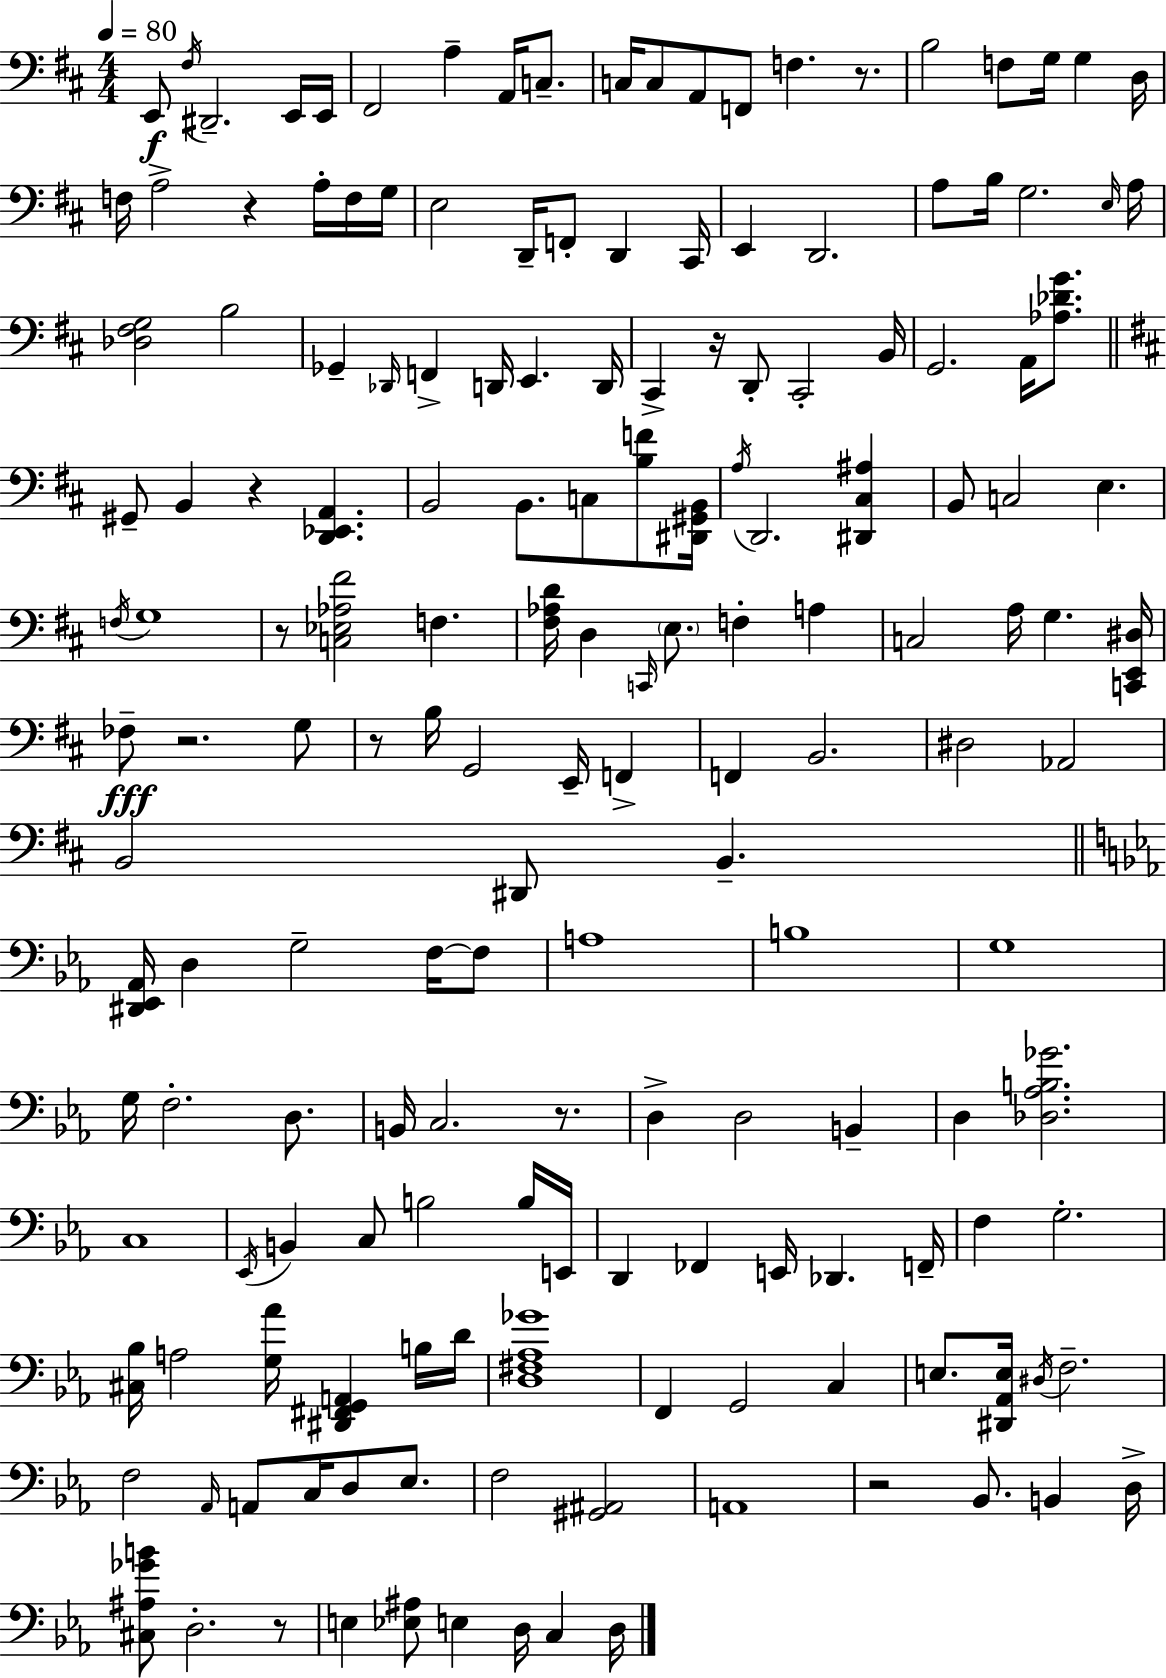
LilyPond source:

{
  \clef bass
  \numericTimeSignature
  \time 4/4
  \key d \major
  \tempo 4 = 80
  e,8\f \acciaccatura { fis16 } dis,2.-- e,16 e,16 | fis,2 a4-- a,16 c8.-- | c16 c8 a,8 f,8 f4. r8. | b2 f8 g16 g4 d16 | \break f16 a2-> r4 a16-. f16 g16 | e2 d,16-- f,8-. d,4 cis,16 | e,4 d,2. | a8 b16 g2. \grace { e16 } a16 | \break <des fis g>2 b2 | ges,4-- \grace { des,16 } f,4-> d,16 e,4. d,16 | cis,4-> r16 d,8-. cis,2-. b,16 | g,2. a,16 <aes des' g'>8. | \break \bar "||" \break \key d \major gis,8-- b,4 r4 <d, ees, a,>4. | b,2 b,8. c8 <b f'>8 <dis, gis, b,>16 | \acciaccatura { a16 } d,2. <dis, cis ais>4 | b,8 c2 e4. | \break \acciaccatura { f16 } g1 | r8 <c ees aes fis'>2 f4. | <fis aes d'>16 d4 \grace { c,16 } \parenthesize e8. f4-. a4 | c2 a16 g4. <c, e, dis>16 | \break fes8--\fff r2. g8 | r8 b16 g,2 e,16-- f,4-> | f,4 b,2. | dis2 aes,2 | \break b,2 dis,8 b,4.-- | \bar "||" \break \key ees \major <dis, ees, aes,>16 d4 g2-- f16~ f8 | a1 | b1 | g1 | \break g16 f2.-. d8. | b,16 c2. r8. | d4-> d2 b,4-- | d4 <des aes b ges'>2. | \break c1 | \acciaccatura { ees,16 } b,4 c8 b2 b16 e,16 | d,4 fes,4 e,16 des,4. f,16-- | f4 g2.-. | \break <cis bes>16 a2 <g aes'>16 <dis, fis, g, a,>4 b16 d'16 | <d fis aes ges'>1 | f,4 g,2 c4 | e8. <dis, aes, e>16 \acciaccatura { dis16 } f2.-- | \break f2 \grace { aes,16 } a,8 c16 d8 ees8. | f2 <gis, ais,>2 | a,1 | r2 bes,8. b,4 d16-> | \break <cis ais ges' b'>8 d2.-. r8 | e4 <ees ais>8 e4 d16 c4 d16 | \bar "|."
}